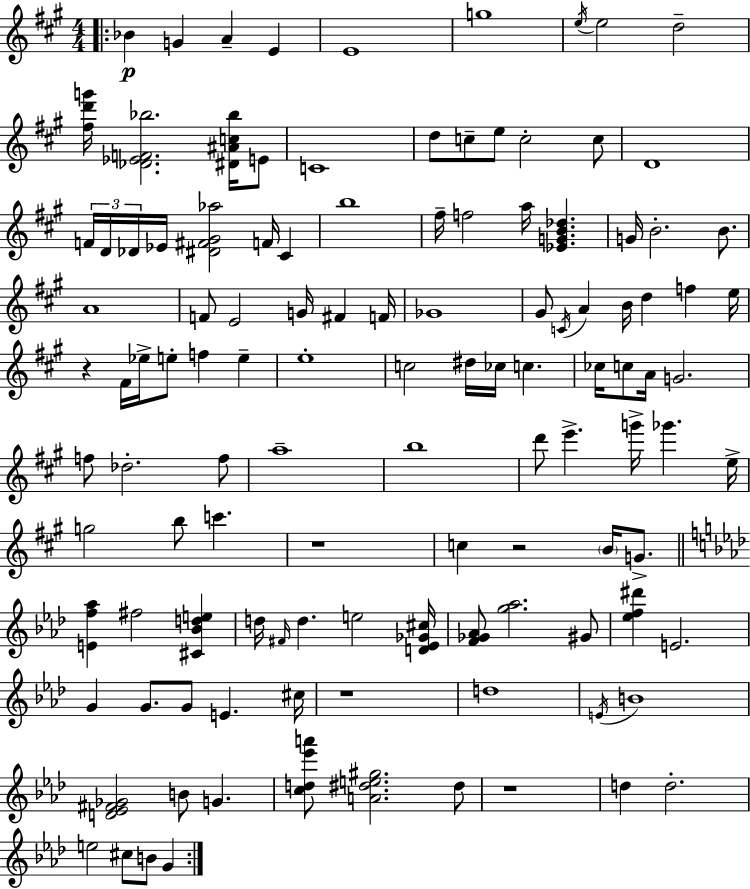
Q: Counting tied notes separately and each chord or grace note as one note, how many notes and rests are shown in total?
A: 117